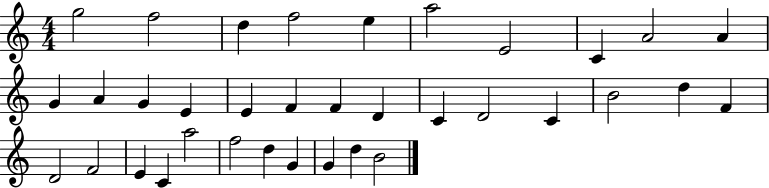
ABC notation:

X:1
T:
M:4/4
L:1/8
K:C
g4 f4 | d2 f4 e2 | a4 E4 | C2 A4 A2 |
G2 A2 G2 E2 | E2 F2 F2 D2 | C2 D4 C2 | B4 d2 F2 |
D4 F4 | E2 C2 a4 | f4 d2 G2 | G2 d2 B4 |]